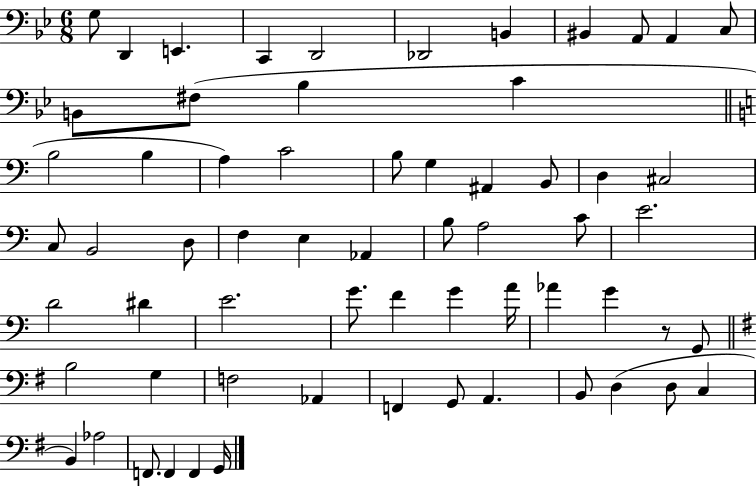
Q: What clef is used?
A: bass